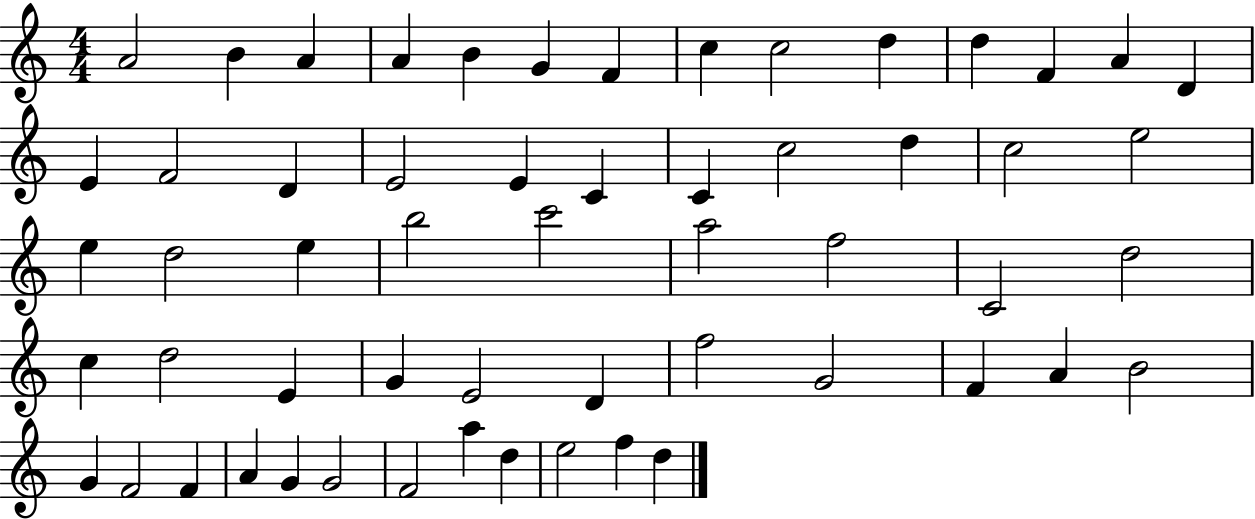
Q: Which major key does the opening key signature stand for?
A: C major